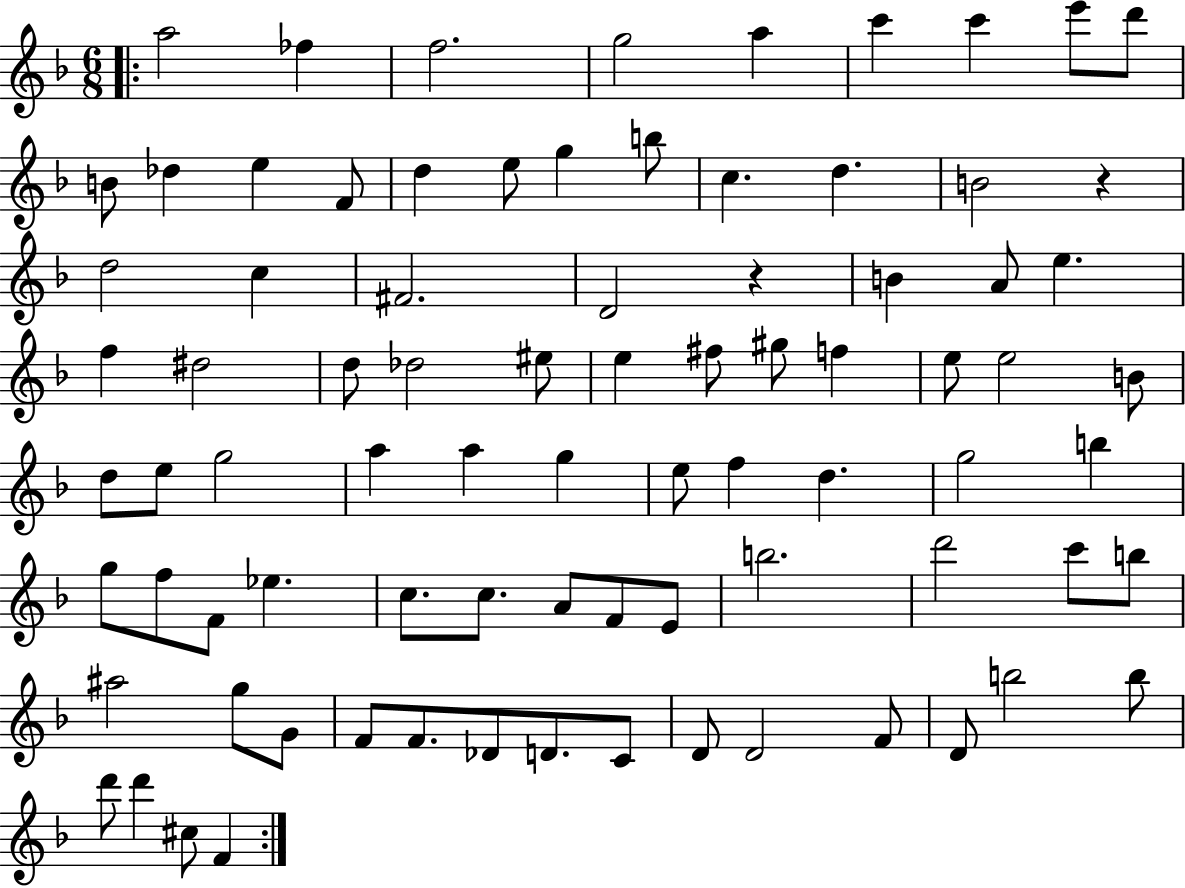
A5/h Fb5/q F5/h. G5/h A5/q C6/q C6/q E6/e D6/e B4/e Db5/q E5/q F4/e D5/q E5/e G5/q B5/e C5/q. D5/q. B4/h R/q D5/h C5/q F#4/h. D4/h R/q B4/q A4/e E5/q. F5/q D#5/h D5/e Db5/h E#5/e E5/q F#5/e G#5/e F5/q E5/e E5/h B4/e D5/e E5/e G5/h A5/q A5/q G5/q E5/e F5/q D5/q. G5/h B5/q G5/e F5/e F4/e Eb5/q. C5/e. C5/e. A4/e F4/e E4/e B5/h. D6/h C6/e B5/e A#5/h G5/e G4/e F4/e F4/e. Db4/e D4/e. C4/e D4/e D4/h F4/e D4/e B5/h B5/e D6/e D6/q C#5/e F4/q